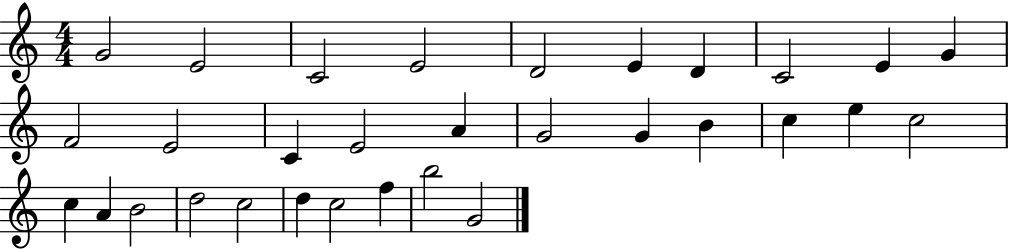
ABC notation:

X:1
T:
M:4/4
L:1/8
K:C
G4 E4 | C4 E4 | D4 E2 D2 | C4 E2 G2 |
F4 E4 | C2 E4 A2 | G4 G2 B2 | c2 e2 c4 |
c2 A2 B4 | d4 c4 | d2 c4 f2 | b4 G4 |]